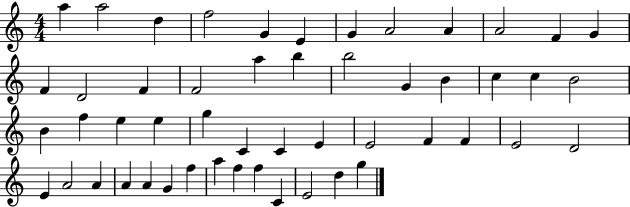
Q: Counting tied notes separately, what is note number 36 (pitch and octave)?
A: E4